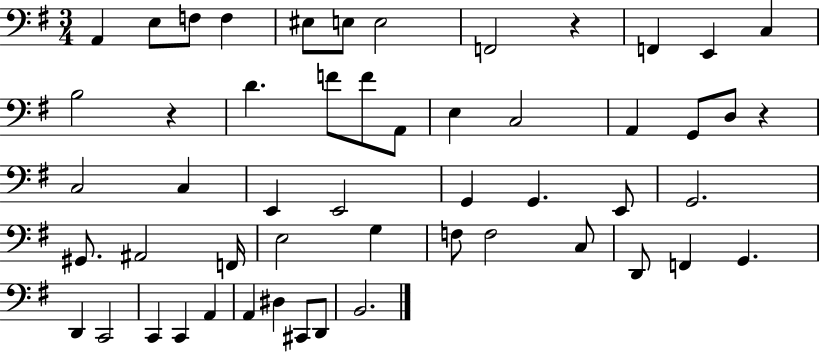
A2/q E3/e F3/e F3/q E#3/e E3/e E3/h F2/h R/q F2/q E2/q C3/q B3/h R/q D4/q. F4/e F4/e A2/e E3/q C3/h A2/q G2/e D3/e R/q C3/h C3/q E2/q E2/h G2/q G2/q. E2/e G2/h. G#2/e. A#2/h F2/s E3/h G3/q F3/e F3/h C3/e D2/e F2/q G2/q. D2/q C2/h C2/q C2/q A2/q A2/q D#3/q C#2/e D2/e B2/h.